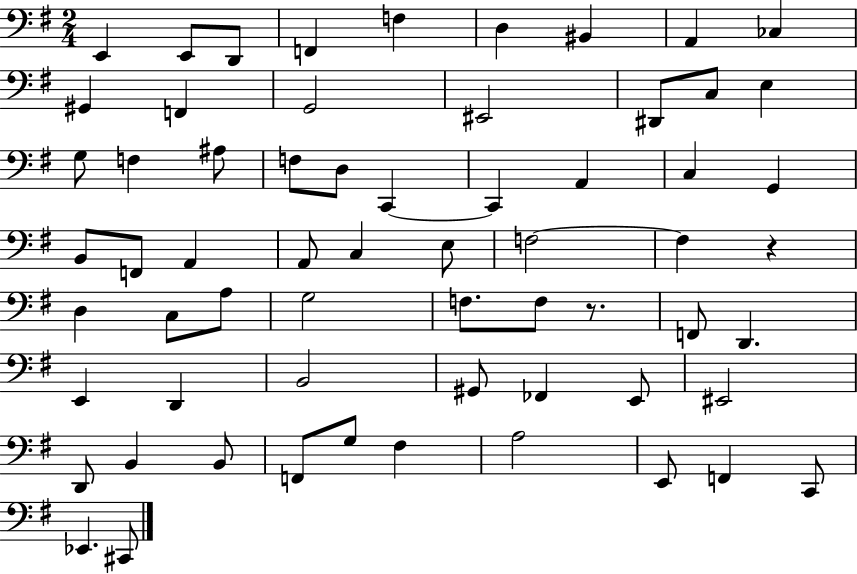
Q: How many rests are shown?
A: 2